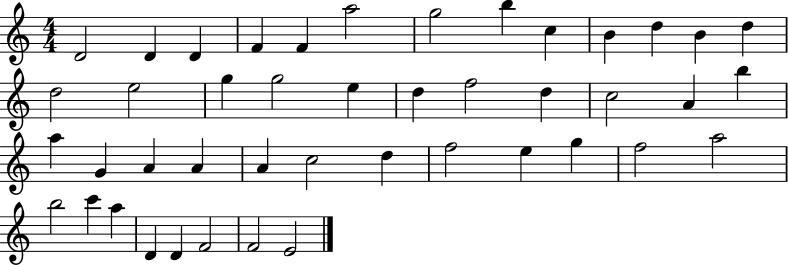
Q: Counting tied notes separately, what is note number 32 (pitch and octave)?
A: F5